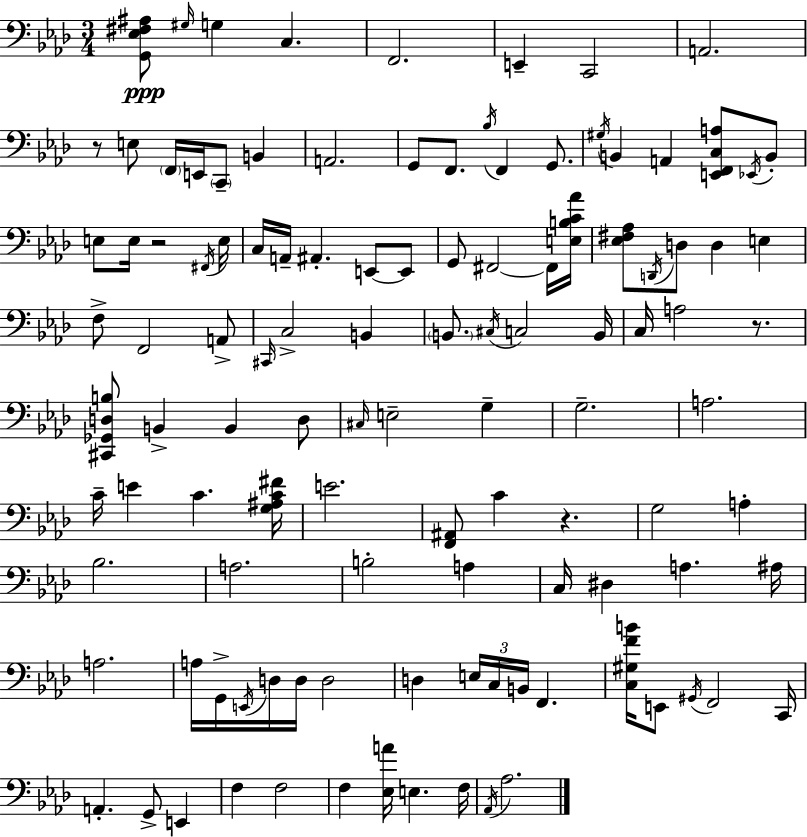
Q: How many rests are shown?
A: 4